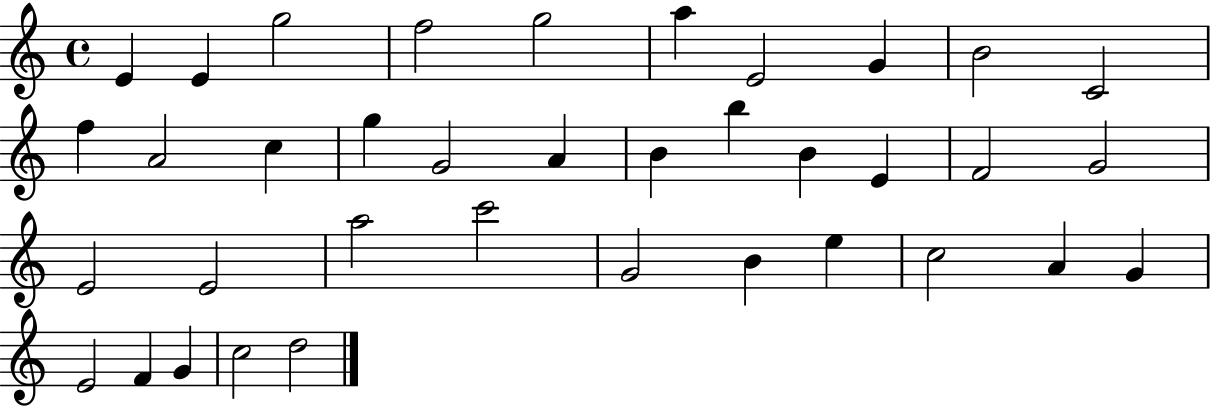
E4/q E4/q G5/h F5/h G5/h A5/q E4/h G4/q B4/h C4/h F5/q A4/h C5/q G5/q G4/h A4/q B4/q B5/q B4/q E4/q F4/h G4/h E4/h E4/h A5/h C6/h G4/h B4/q E5/q C5/h A4/q G4/q E4/h F4/q G4/q C5/h D5/h